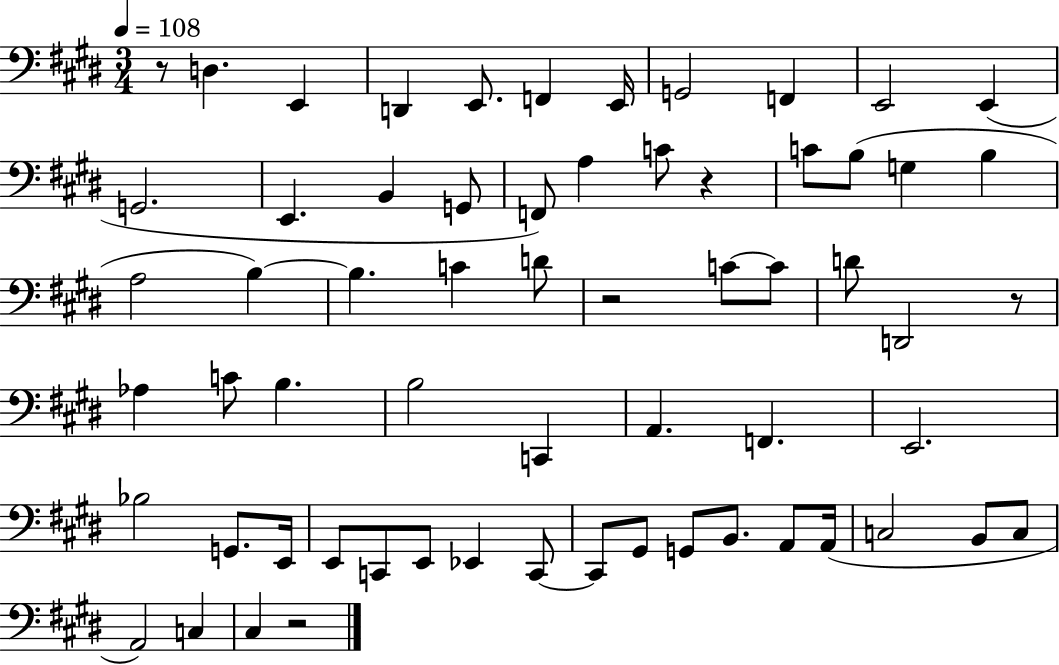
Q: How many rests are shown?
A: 5